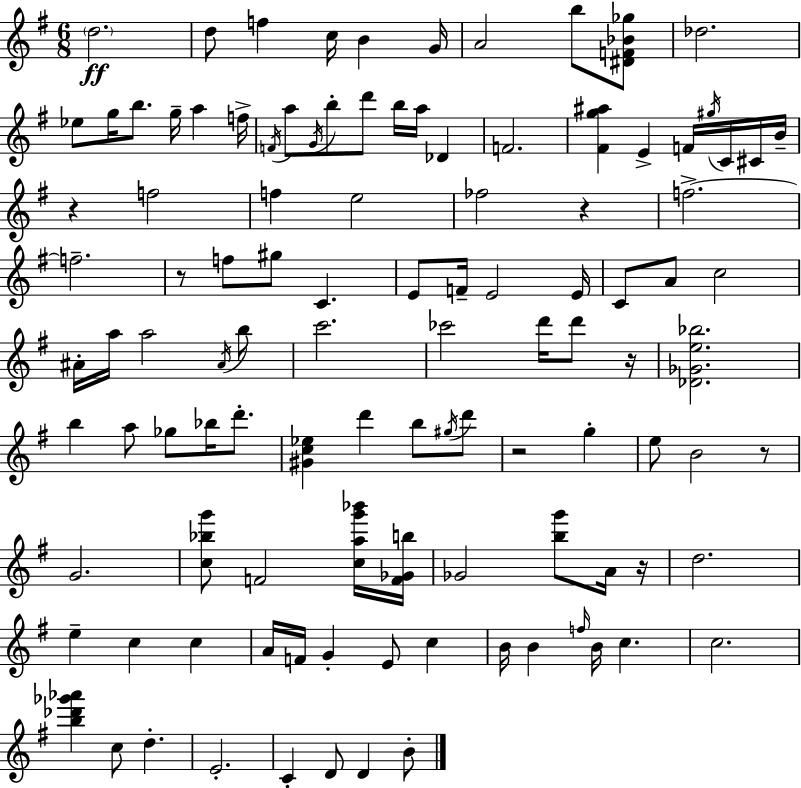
{
  \clef treble
  \numericTimeSignature
  \time 6/8
  \key g \major
  \parenthesize d''2.\ff | d''8 f''4 c''16 b'4 g'16 | a'2 b''8 <dis' f' bes' ges''>8 | des''2. | \break ees''8 g''16 b''8. g''16-- a''4 f''16-> | \acciaccatura { f'16 } a''8 \acciaccatura { g'16 } b''8-. d'''8 b''16 a''16 des'4 | f'2. | <fis' g'' ais''>4 e'4-> f'16 \acciaccatura { gis''16 } c'16 cis'16 b'16-- | \break r4 f''2 | f''4 e''2 | fes''2 r4 | f''2.->~ | \break f''2.-- | r8 f''8 gis''8 c'4. | e'8 f'16-- e'2 e'16 | c'8 a'8 c''2 | \break ais'16-. a''16 a''2 \acciaccatura { ais'16 } b''8 | c'''2. | ces'''2 d'''16 d'''8 r16 | <des' ges' e'' bes''>2. | \break b''4 a''8 ges''8 bes''16 d'''8.-. | <gis' c'' ees''>4 d'''4 b''8 \acciaccatura { gis''16 } d'''8 | r2 g''4-. | e''8 b'2 r8 | \break g'2. | <c'' bes'' g'''>8 f'2 <c'' a'' g''' bes'''>16 <f' ges' b''>16 | ges'2 <b'' g'''>8 a'16 r16 | d''2. | \break e''4-- c''4 c''4 | a'16 f'16 g'4-. e'8 c''4 | b'16 b'4 \grace { f''16 } b'16 c''4. | c''2. | \break <b'' des''' ges''' aes'''>4 c''8 d''4.-. | e'2.-. | c'4-. d'8 d'4 b'8-. | \bar "|."
}